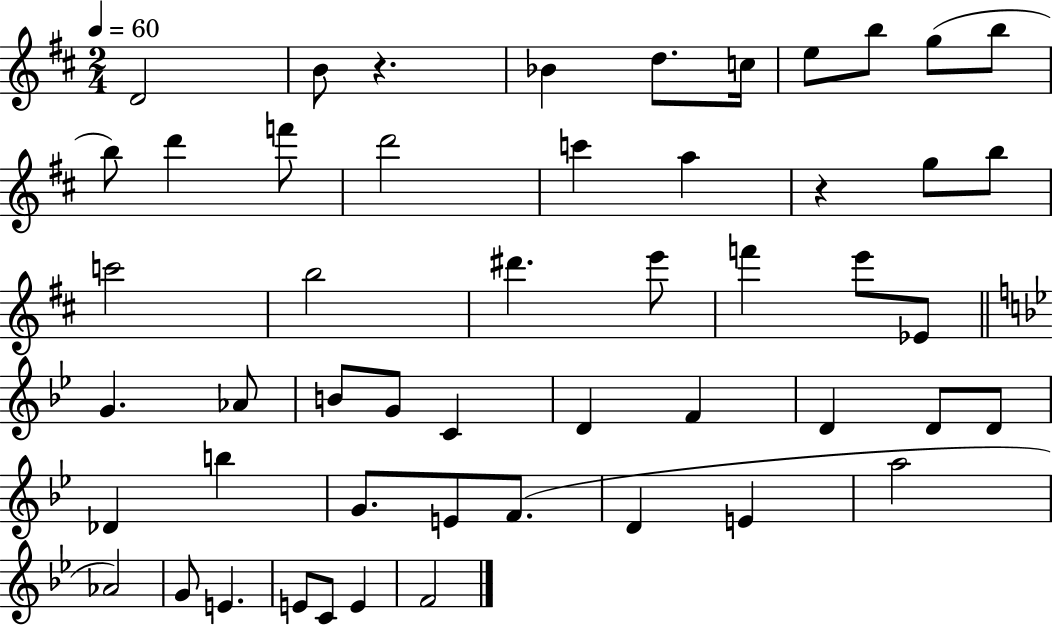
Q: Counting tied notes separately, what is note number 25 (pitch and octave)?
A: G4